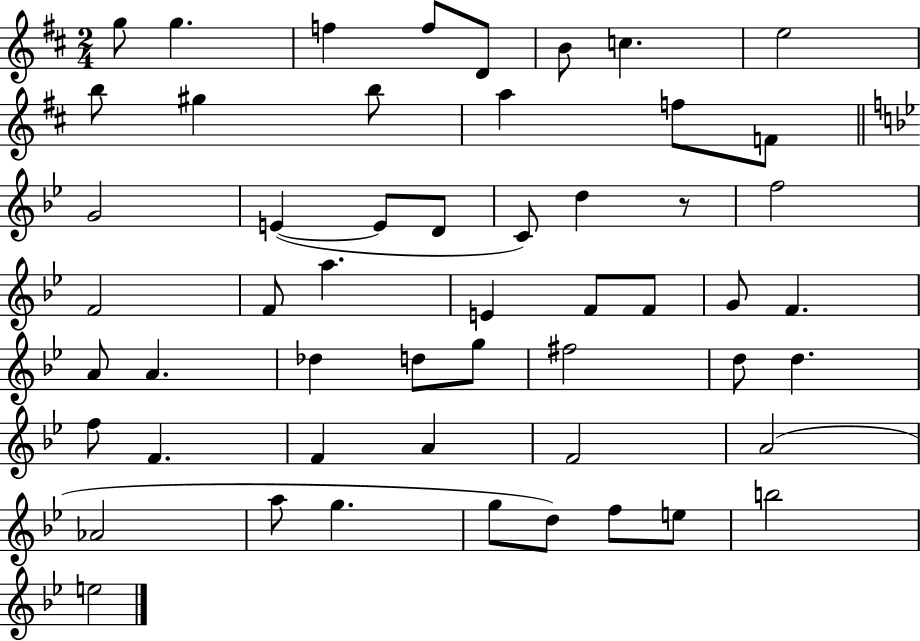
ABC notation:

X:1
T:
M:2/4
L:1/8
K:D
g g3 | =f2 =f D | B =c3 | e4 |
b ^g2 b | a2 =f =F ||
K:Bb
G4 | (=E2- =E D | C) d2 z | f4 |
F4 | F a3 | =E2 F F | G F3 |
A A3 | _d2 =d g | ^f4 | d d3 |
f F3 | F2 A2 | F4 | (A4 |
_A4 | a g3 | g d) f =e | =b4 |
=e4 |]